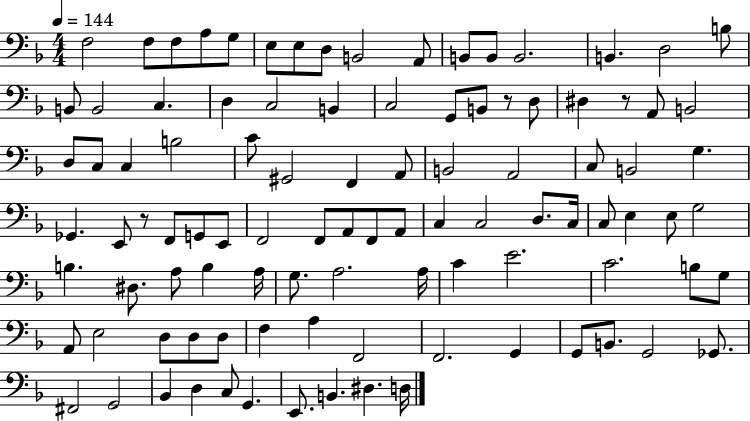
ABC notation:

X:1
T:
M:4/4
L:1/8
Q:1/4=144
K:F clef=bass
F,4 F, F, A, G, | E, E, D, =B,,4 A,, | =B,, =B,, =B,,6 | =B,,3 D,4 =B, |
=B,, =B,,4 C,3 | D,2 C,4 =B,,2 | C,4 G,, =B,, z D, | ^D,2 z A,, =B,,4 |
D, C, C,2 =B,4 | C ^G,,4 F,,2 A,, | =B,,4 A,,4 | C, =B,,4 G,3 |
_G,,3 E,, z F,, =G,, E,, | F,,4 F,, A,, F,, A,, | C,2 C,4 D,3/2 C,/2 | C, E,2 E, G,4 |
=B,3 ^D,3/2 A, =B,2 A,/2 | G,3/2 A,6 A,/2 | C2 E6 | C6 =B, G, |
A,, E,4 D, D, D, | F,2 A,2 F,,4 | F,,6 G,,2 | G,, =B,,3/2 G,,4 _G,,3/2 |
^F,,4 G,,4 | B,,2 D,2 C, G,,3 | E,,3/2 =B,,3 ^D,3 =D,/2 |]